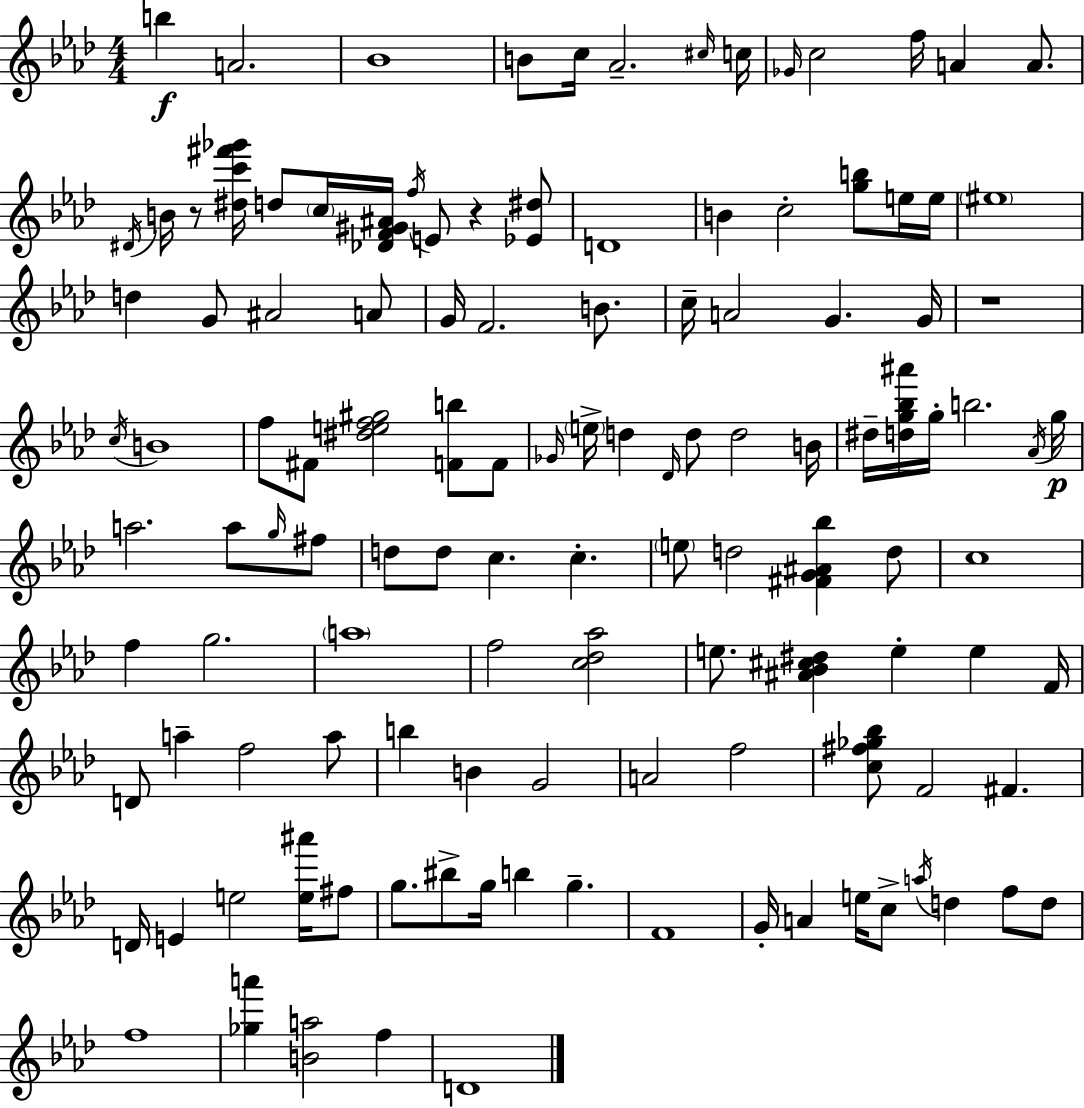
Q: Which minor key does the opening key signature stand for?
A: F minor